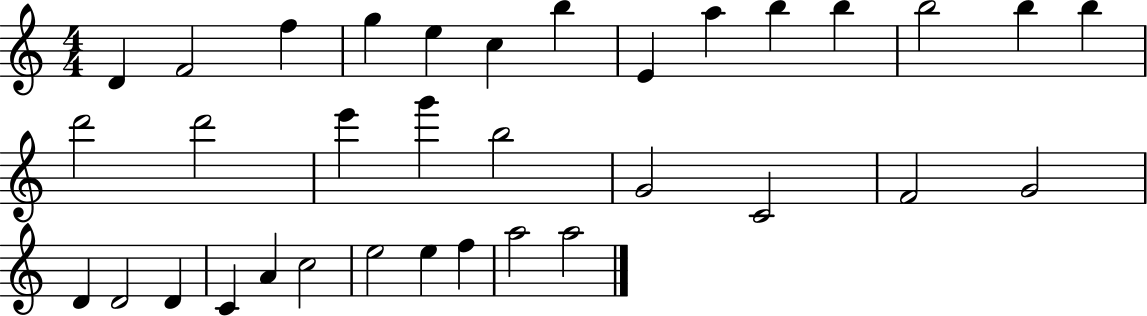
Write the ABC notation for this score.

X:1
T:
M:4/4
L:1/8
K:C
D2 F4 f2 | g2 e2 c2 b2 | E2 a2 b2 b2 | b4 b2 b2 |
d'4 d'4 | e'2 g'2 b4 | G4 C4 | F4 G4 |
D2 D4 D2 | C2 A2 c4 | e4 e2 f2 | a4 a4 |]